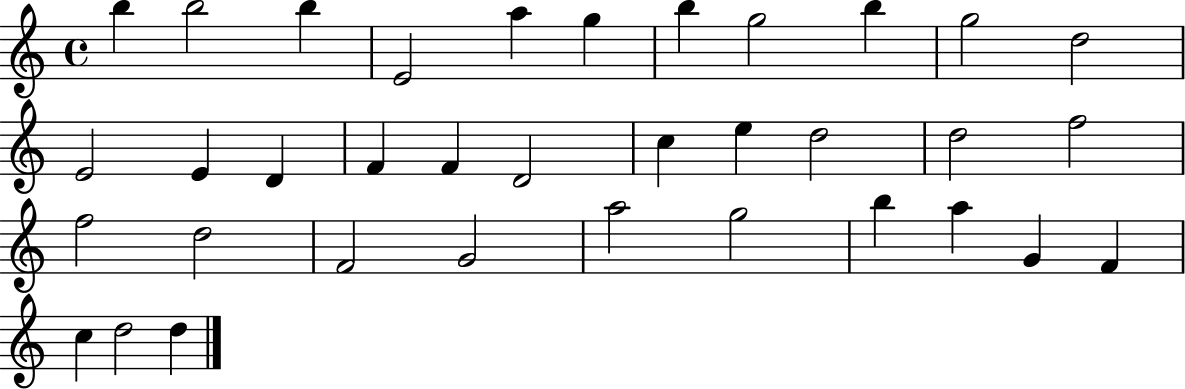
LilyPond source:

{
  \clef treble
  \time 4/4
  \defaultTimeSignature
  \key c \major
  b''4 b''2 b''4 | e'2 a''4 g''4 | b''4 g''2 b''4 | g''2 d''2 | \break e'2 e'4 d'4 | f'4 f'4 d'2 | c''4 e''4 d''2 | d''2 f''2 | \break f''2 d''2 | f'2 g'2 | a''2 g''2 | b''4 a''4 g'4 f'4 | \break c''4 d''2 d''4 | \bar "|."
}